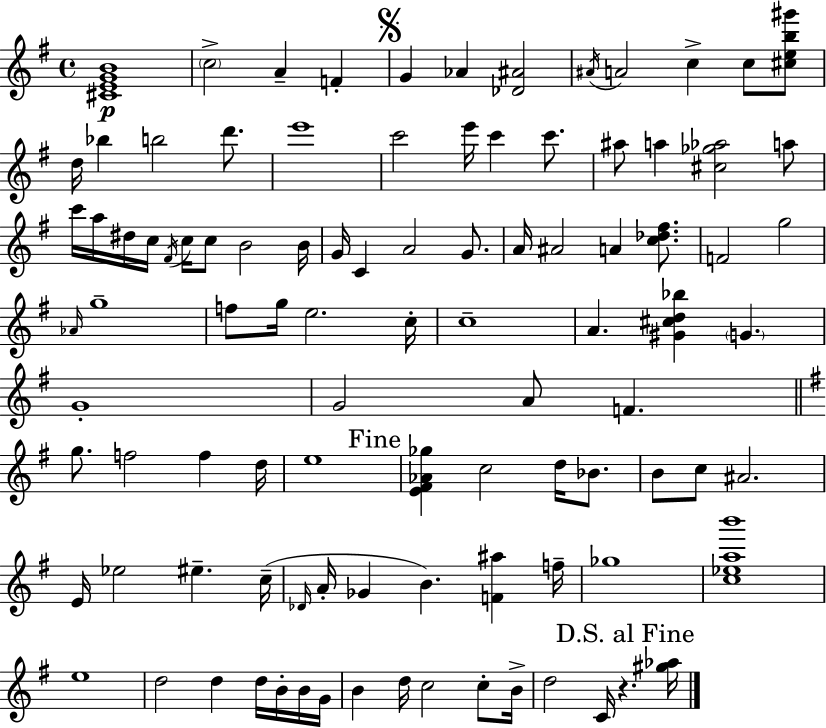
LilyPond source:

{
  \clef treble
  \time 4/4
  \defaultTimeSignature
  \key g \major
  <cis' e' g' b'>1\p | \parenthesize c''2-> a'4-- f'4-. | \mark \markup { \musicglyph "scripts.segno" } g'4 aes'4 <des' ais'>2 | \acciaccatura { ais'16 } a'2 c''4-> c''8 <cis'' e'' b'' gis'''>8 | \break d''16 bes''4 b''2 d'''8. | e'''1 | c'''2 e'''16 c'''4 c'''8. | ais''8 a''4 <cis'' ges'' aes''>2 a''8 | \break c'''16 a''16 dis''16 c''16 \acciaccatura { fis'16 } c''16 c''8 b'2 b'16 | g'16 c'4 a'2 g'8. | a'16 ais'2 a'4 <c'' des'' fis''>8. | f'2 g''2 | \break \grace { aes'16 } g''1-- | f''8 g''16 e''2. c''16-. | c''1-- | a'4. <gis' cis'' d'' bes''>4 \parenthesize g'4. | \break g'1-. | g'2 a'8 f'4. | \bar "||" \break \key g \major g''8. f''2 f''4 d''16 | e''1 | \once \override Score.RehearsalMark.break-visibility = #begin-of-line-invisible \once \override Score.RehearsalMark.self-alignment-X = #RIGHT \mark "Fine" <e' fis' aes' ges''>4 c''2 d''16 bes'8. | b'8 c''8 ais'2. | \break e'16 ees''2 eis''4.-- c''16--( | \grace { des'16 } a'16-. ges'4 b'4.) <f' ais''>4 f''16-- | ges''1 | <c'' ees'' a'' b'''>1 | \break e''1 | d''2 d''4 d''16 b'16-. b'16 g'16 | b'4 d''16 c''2 c''8-. b'16-> | d''2 c'16 r4. <gis'' aes''>16 | \break \once \override Score.RehearsalMark.break-visibility = #begin-of-line-invisible \once \override Score.RehearsalMark.self-alignment-X = #RIGHT \mark "D.S. al Fine" \bar "|."
}